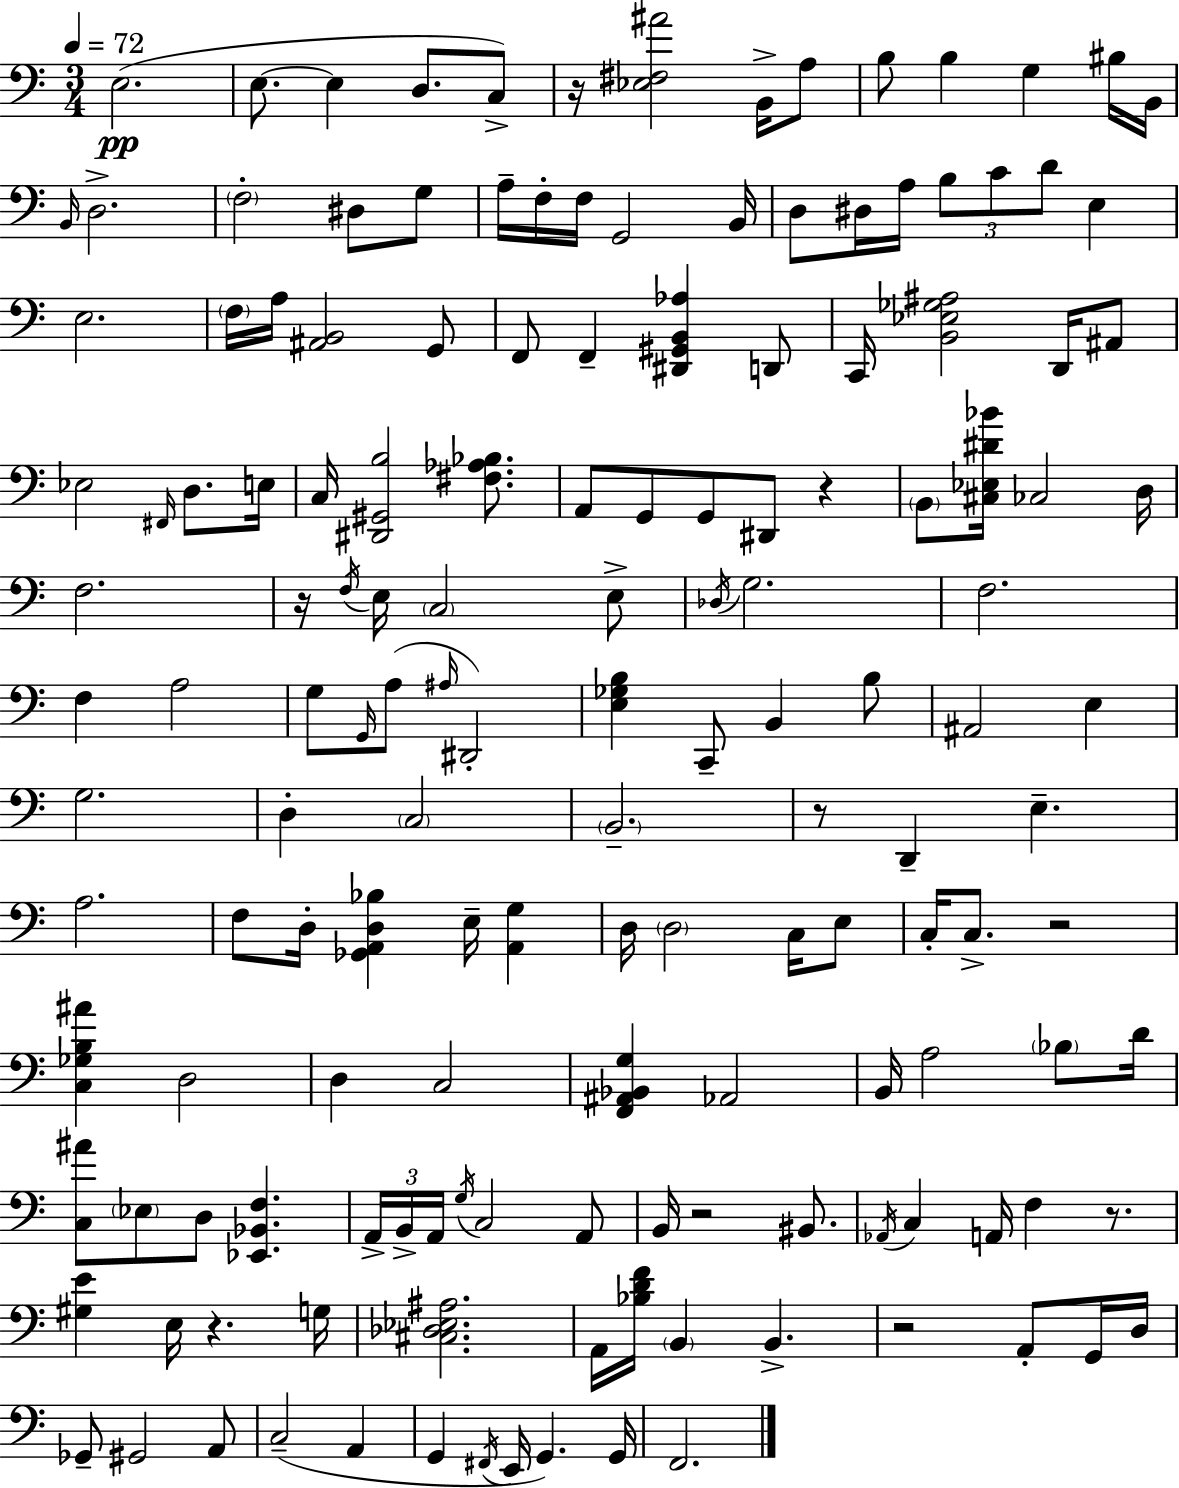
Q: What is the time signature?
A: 3/4